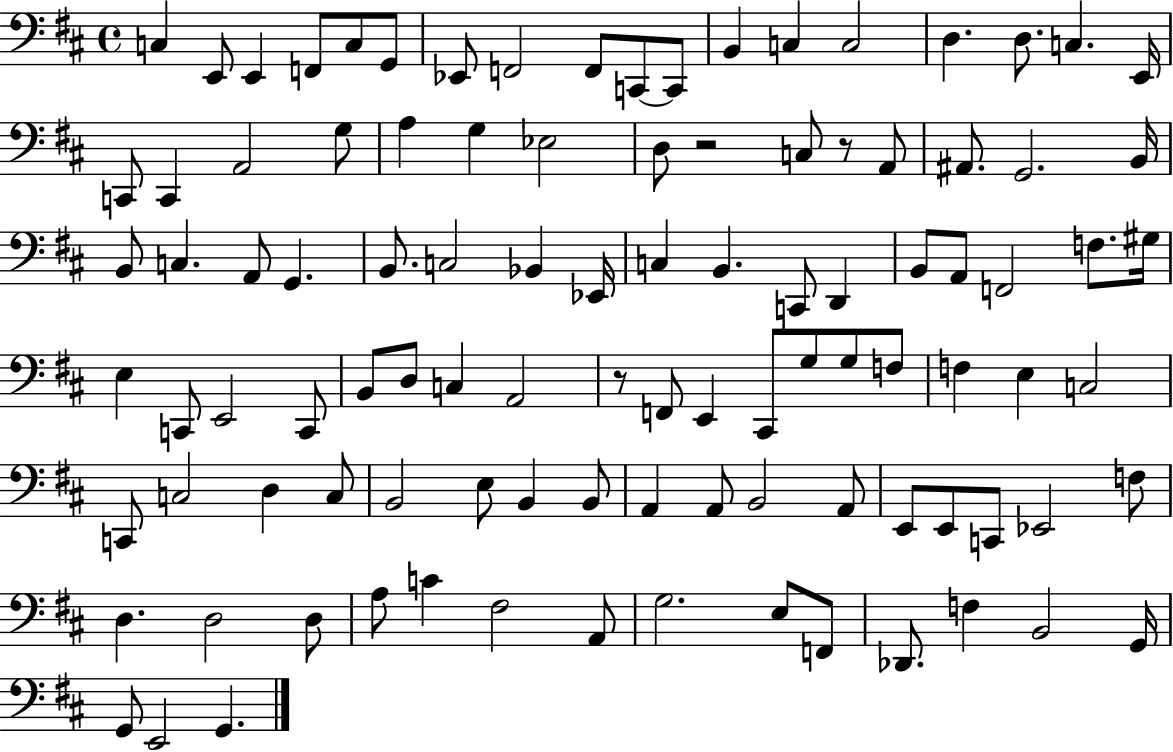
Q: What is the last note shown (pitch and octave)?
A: G2